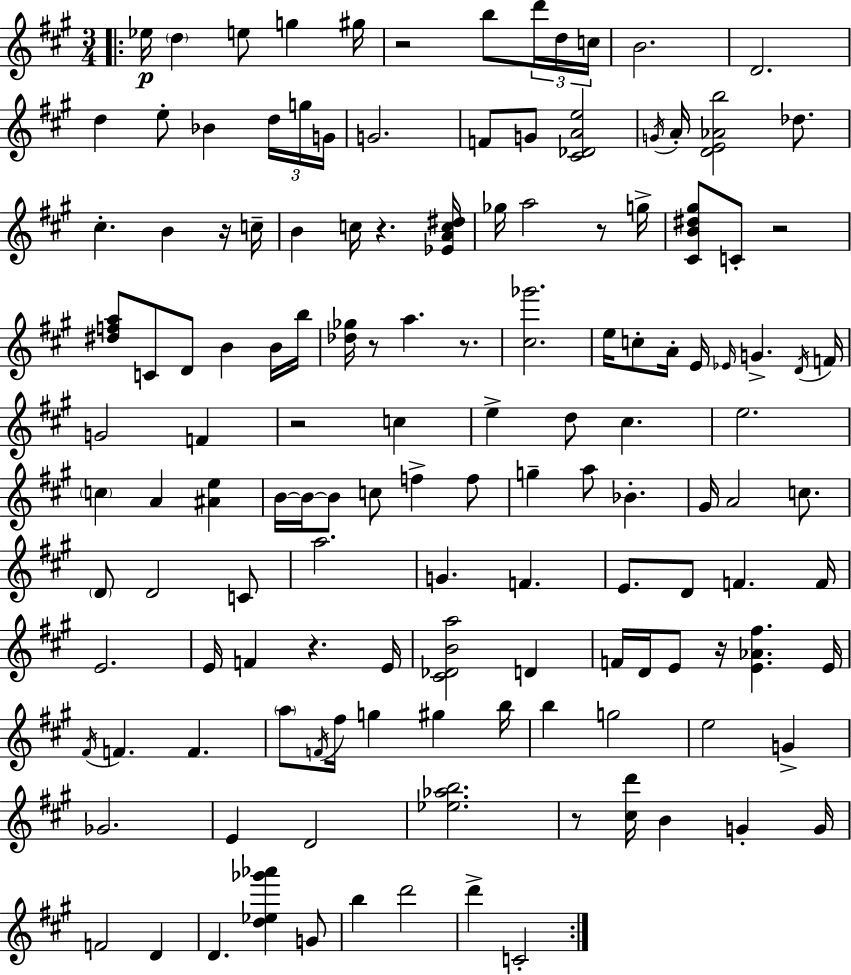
Eb5/s D5/q E5/e G5/q G#5/s R/h B5/e 3(D6/s D5/s C5/s) B4/h. D4/h. D5/q E5/e Bb4/q 3(D5/s G5/s G4/s) G4/h. F4/e G4/e [C#4,Db4,A4,E5]/h {G4/s} A4/s [D4,E4,Ab4,B5]/h Db5/e. C#5/q. B4/q R/s C5/s B4/q C5/s R/q. [Eb4,A4,C5,D#5]/s Gb5/s A5/h R/e G5/s [C#4,B4,D#5,G#5]/e C4/e R/h [D#5,F5,A5]/e C4/e D4/e B4/q B4/s B5/s [Db5,Gb5]/s R/e A5/q. R/e. [C#5,Gb6]/h. E5/s C5/e A4/s E4/s {Eb4/s} G4/q. {D4/s} F4/s G4/h F4/q R/h C5/q E5/q D5/e C#5/q. E5/h. C5/q A4/q [A#4,E5]/q B4/s B4/s B4/e C5/e F5/q F5/e G5/q A5/e Bb4/q. G#4/s A4/h C5/e. D4/e D4/h C4/e A5/h. G4/q. F4/q. E4/e. D4/e F4/q. F4/s E4/h. E4/s F4/q R/q. E4/s [C#4,Db4,B4,A5]/h D4/q F4/s D4/s E4/e R/s [E4,Ab4,F#5]/q. E4/s {F#4/s} F4/q. F4/q. A5/e {F4/s} F#5/s G5/q G#5/q B5/s B5/q G5/h E5/h G4/q Gb4/h. E4/q D4/h [Eb5,Ab5,B5]/h. R/e [C#5,D6]/s B4/q G4/q G4/s F4/h D4/q D4/q. [D5,Eb5,Gb6,Ab6]/q G4/e B5/q D6/h D6/q C4/h